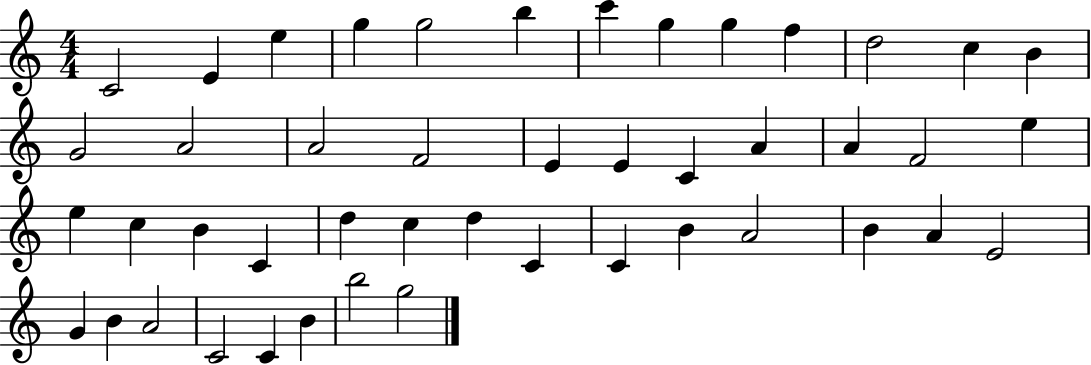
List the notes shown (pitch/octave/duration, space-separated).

C4/h E4/q E5/q G5/q G5/h B5/q C6/q G5/q G5/q F5/q D5/h C5/q B4/q G4/h A4/h A4/h F4/h E4/q E4/q C4/q A4/q A4/q F4/h E5/q E5/q C5/q B4/q C4/q D5/q C5/q D5/q C4/q C4/q B4/q A4/h B4/q A4/q E4/h G4/q B4/q A4/h C4/h C4/q B4/q B5/h G5/h